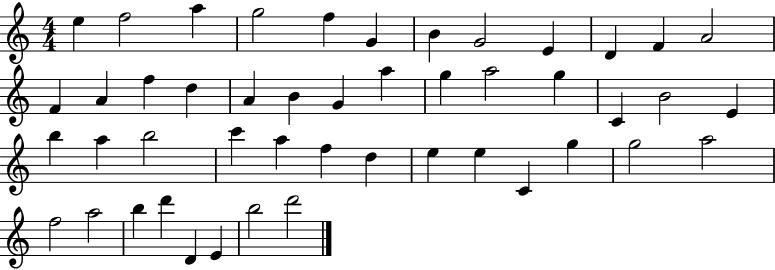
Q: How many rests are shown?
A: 0